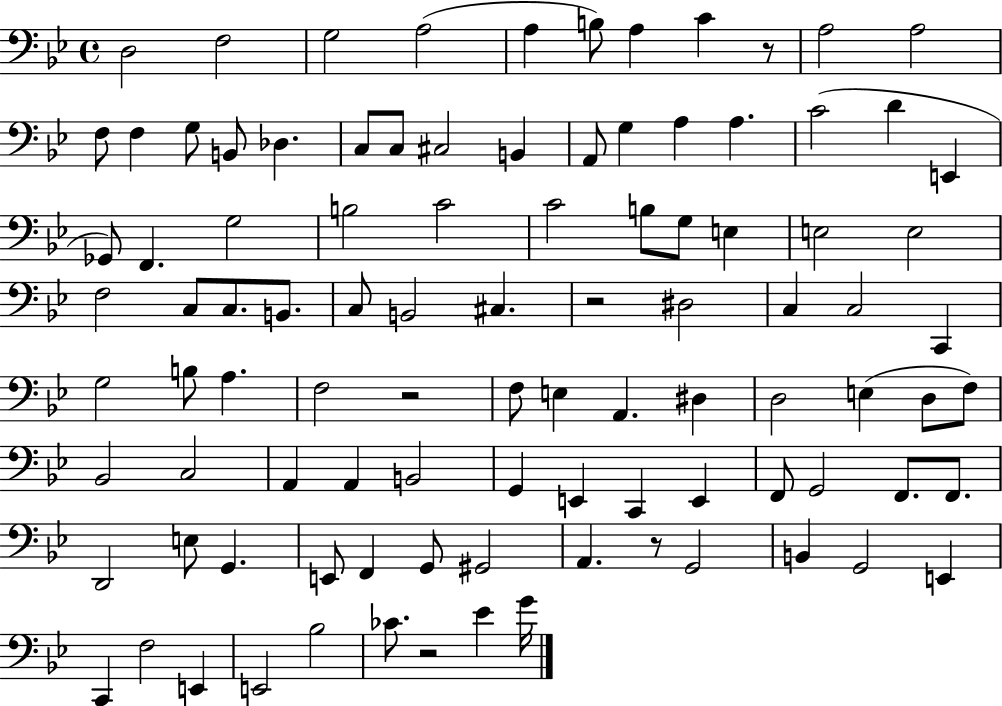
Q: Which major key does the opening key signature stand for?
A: Bb major